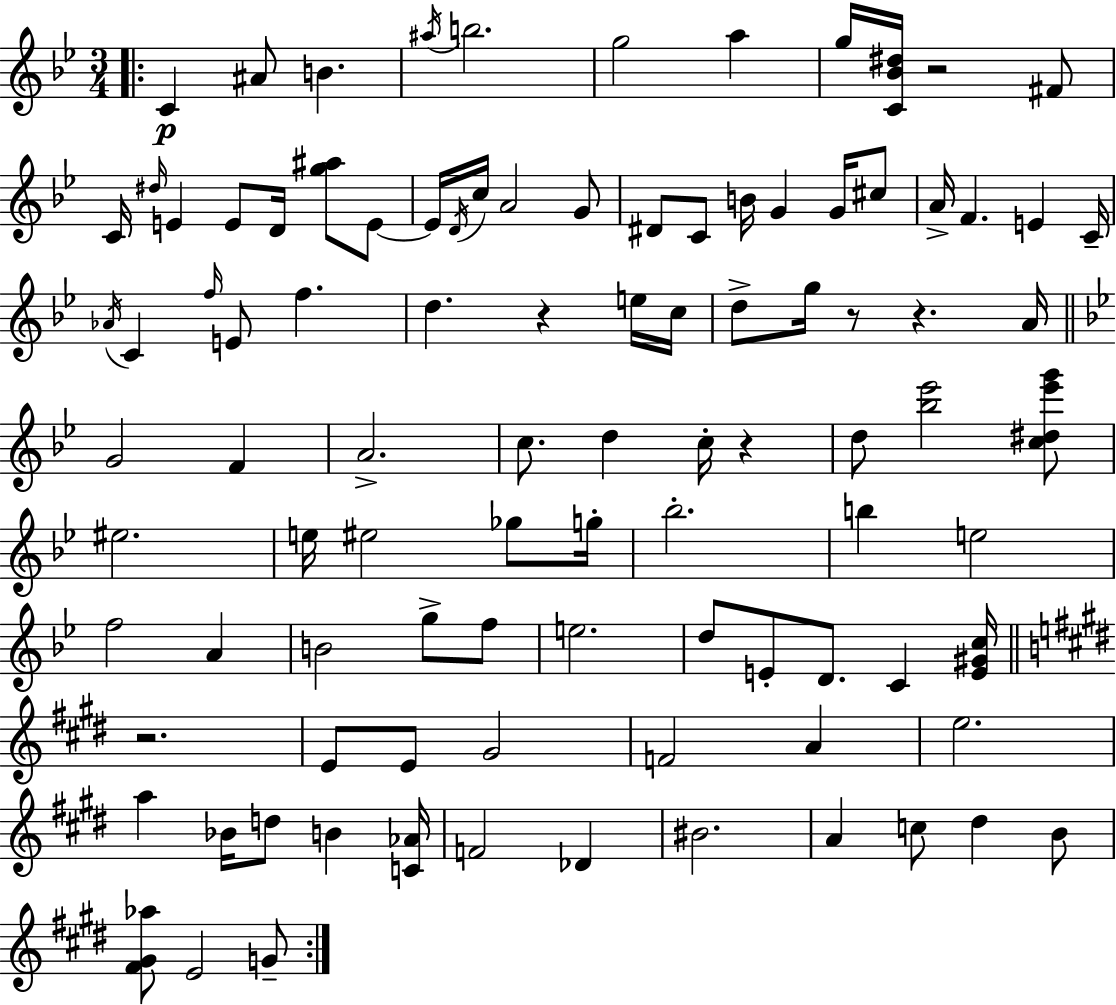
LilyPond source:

{
  \clef treble
  \numericTimeSignature
  \time 3/4
  \key bes \major
  \repeat volta 2 { \bar ".|:" c'4\p ais'8 b'4. | \acciaccatura { ais''16 } b''2. | g''2 a''4 | g''16 <c' bes' dis''>16 r2 fis'8 | \break c'16 \grace { dis''16 } e'4 e'8 d'16 <g'' ais''>8 e'8~ | e'16 \acciaccatura { d'16 } c''16 a'2 g'8 | dis'8 c'8 b'16 g'4 g'16 cis''8 | a'16-> f'4. e'4 c'16-- | \break \acciaccatura { aes'16 } c'4 \grace { f''16 } e'8 f''4. | d''4. r4 e''16 c''16 | d''8-> g''16 r8 r4. a'16 | \bar "||" \break \key bes \major g'2 f'4 | a'2.-> | c''8. d''4 c''16-. r4 | d''8 <bes'' ees'''>2 <c'' dis'' ees''' g'''>8 | \break eis''2. | e''16 eis''2 ges''8 g''16-. | bes''2.-. | b''4 e''2 | \break f''2 a'4 | b'2 g''8-> f''8 | e''2. | d''8 e'8-. d'8. c'4 <e' gis' c''>16 | \break \bar "||" \break \key e \major r2. | e'8 e'8 gis'2 | f'2 a'4 | e''2. | \break a''4 bes'16 d''8 b'4 <c' aes'>16 | f'2 des'4 | bis'2. | a'4 c''8 dis''4 b'8 | \break <fis' gis' aes''>8 e'2 g'8-- | }
}